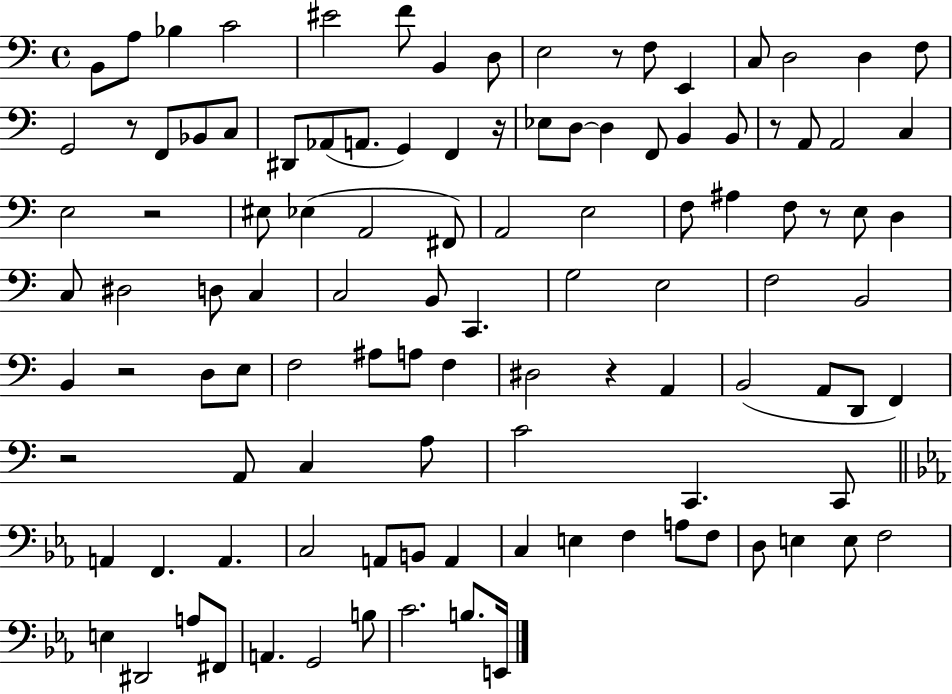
B2/e A3/e Bb3/q C4/h E#4/h F4/e B2/q D3/e E3/h R/e F3/e E2/q C3/e D3/h D3/q F3/e G2/h R/e F2/e Bb2/e C3/e D#2/e Ab2/e A2/e. G2/q F2/q R/s Eb3/e D3/e D3/q F2/e B2/q B2/e R/e A2/e A2/h C3/q E3/h R/h E#3/e Eb3/q A2/h F#2/e A2/h E3/h F3/e A#3/q F3/e R/e E3/e D3/q C3/e D#3/h D3/e C3/q C3/h B2/e C2/q. G3/h E3/h F3/h B2/h B2/q R/h D3/e E3/e F3/h A#3/e A3/e F3/q D#3/h R/q A2/q B2/h A2/e D2/e F2/q R/h A2/e C3/q A3/e C4/h C2/q. C2/e A2/q F2/q. A2/q. C3/h A2/e B2/e A2/q C3/q E3/q F3/q A3/e F3/e D3/e E3/q E3/e F3/h E3/q D#2/h A3/e F#2/e A2/q. G2/h B3/e C4/h. B3/e. E2/s